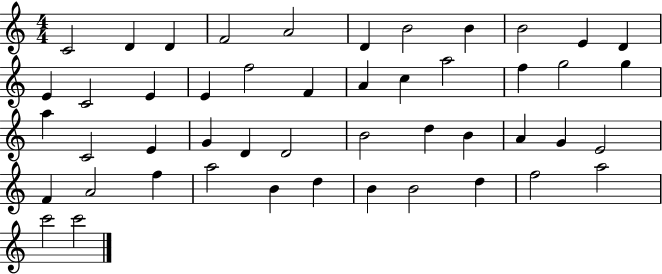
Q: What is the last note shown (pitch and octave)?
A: C6